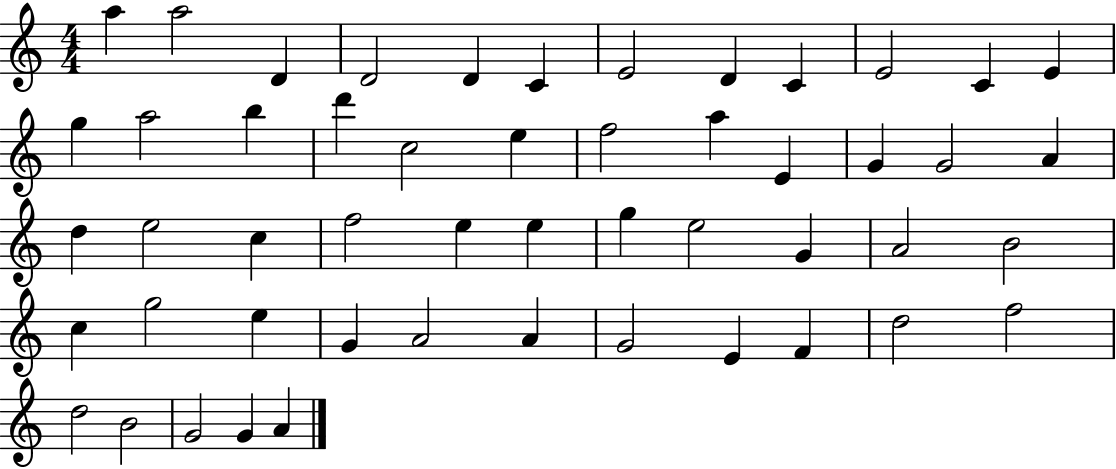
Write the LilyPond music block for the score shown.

{
  \clef treble
  \numericTimeSignature
  \time 4/4
  \key c \major
  a''4 a''2 d'4 | d'2 d'4 c'4 | e'2 d'4 c'4 | e'2 c'4 e'4 | \break g''4 a''2 b''4 | d'''4 c''2 e''4 | f''2 a''4 e'4 | g'4 g'2 a'4 | \break d''4 e''2 c''4 | f''2 e''4 e''4 | g''4 e''2 g'4 | a'2 b'2 | \break c''4 g''2 e''4 | g'4 a'2 a'4 | g'2 e'4 f'4 | d''2 f''2 | \break d''2 b'2 | g'2 g'4 a'4 | \bar "|."
}